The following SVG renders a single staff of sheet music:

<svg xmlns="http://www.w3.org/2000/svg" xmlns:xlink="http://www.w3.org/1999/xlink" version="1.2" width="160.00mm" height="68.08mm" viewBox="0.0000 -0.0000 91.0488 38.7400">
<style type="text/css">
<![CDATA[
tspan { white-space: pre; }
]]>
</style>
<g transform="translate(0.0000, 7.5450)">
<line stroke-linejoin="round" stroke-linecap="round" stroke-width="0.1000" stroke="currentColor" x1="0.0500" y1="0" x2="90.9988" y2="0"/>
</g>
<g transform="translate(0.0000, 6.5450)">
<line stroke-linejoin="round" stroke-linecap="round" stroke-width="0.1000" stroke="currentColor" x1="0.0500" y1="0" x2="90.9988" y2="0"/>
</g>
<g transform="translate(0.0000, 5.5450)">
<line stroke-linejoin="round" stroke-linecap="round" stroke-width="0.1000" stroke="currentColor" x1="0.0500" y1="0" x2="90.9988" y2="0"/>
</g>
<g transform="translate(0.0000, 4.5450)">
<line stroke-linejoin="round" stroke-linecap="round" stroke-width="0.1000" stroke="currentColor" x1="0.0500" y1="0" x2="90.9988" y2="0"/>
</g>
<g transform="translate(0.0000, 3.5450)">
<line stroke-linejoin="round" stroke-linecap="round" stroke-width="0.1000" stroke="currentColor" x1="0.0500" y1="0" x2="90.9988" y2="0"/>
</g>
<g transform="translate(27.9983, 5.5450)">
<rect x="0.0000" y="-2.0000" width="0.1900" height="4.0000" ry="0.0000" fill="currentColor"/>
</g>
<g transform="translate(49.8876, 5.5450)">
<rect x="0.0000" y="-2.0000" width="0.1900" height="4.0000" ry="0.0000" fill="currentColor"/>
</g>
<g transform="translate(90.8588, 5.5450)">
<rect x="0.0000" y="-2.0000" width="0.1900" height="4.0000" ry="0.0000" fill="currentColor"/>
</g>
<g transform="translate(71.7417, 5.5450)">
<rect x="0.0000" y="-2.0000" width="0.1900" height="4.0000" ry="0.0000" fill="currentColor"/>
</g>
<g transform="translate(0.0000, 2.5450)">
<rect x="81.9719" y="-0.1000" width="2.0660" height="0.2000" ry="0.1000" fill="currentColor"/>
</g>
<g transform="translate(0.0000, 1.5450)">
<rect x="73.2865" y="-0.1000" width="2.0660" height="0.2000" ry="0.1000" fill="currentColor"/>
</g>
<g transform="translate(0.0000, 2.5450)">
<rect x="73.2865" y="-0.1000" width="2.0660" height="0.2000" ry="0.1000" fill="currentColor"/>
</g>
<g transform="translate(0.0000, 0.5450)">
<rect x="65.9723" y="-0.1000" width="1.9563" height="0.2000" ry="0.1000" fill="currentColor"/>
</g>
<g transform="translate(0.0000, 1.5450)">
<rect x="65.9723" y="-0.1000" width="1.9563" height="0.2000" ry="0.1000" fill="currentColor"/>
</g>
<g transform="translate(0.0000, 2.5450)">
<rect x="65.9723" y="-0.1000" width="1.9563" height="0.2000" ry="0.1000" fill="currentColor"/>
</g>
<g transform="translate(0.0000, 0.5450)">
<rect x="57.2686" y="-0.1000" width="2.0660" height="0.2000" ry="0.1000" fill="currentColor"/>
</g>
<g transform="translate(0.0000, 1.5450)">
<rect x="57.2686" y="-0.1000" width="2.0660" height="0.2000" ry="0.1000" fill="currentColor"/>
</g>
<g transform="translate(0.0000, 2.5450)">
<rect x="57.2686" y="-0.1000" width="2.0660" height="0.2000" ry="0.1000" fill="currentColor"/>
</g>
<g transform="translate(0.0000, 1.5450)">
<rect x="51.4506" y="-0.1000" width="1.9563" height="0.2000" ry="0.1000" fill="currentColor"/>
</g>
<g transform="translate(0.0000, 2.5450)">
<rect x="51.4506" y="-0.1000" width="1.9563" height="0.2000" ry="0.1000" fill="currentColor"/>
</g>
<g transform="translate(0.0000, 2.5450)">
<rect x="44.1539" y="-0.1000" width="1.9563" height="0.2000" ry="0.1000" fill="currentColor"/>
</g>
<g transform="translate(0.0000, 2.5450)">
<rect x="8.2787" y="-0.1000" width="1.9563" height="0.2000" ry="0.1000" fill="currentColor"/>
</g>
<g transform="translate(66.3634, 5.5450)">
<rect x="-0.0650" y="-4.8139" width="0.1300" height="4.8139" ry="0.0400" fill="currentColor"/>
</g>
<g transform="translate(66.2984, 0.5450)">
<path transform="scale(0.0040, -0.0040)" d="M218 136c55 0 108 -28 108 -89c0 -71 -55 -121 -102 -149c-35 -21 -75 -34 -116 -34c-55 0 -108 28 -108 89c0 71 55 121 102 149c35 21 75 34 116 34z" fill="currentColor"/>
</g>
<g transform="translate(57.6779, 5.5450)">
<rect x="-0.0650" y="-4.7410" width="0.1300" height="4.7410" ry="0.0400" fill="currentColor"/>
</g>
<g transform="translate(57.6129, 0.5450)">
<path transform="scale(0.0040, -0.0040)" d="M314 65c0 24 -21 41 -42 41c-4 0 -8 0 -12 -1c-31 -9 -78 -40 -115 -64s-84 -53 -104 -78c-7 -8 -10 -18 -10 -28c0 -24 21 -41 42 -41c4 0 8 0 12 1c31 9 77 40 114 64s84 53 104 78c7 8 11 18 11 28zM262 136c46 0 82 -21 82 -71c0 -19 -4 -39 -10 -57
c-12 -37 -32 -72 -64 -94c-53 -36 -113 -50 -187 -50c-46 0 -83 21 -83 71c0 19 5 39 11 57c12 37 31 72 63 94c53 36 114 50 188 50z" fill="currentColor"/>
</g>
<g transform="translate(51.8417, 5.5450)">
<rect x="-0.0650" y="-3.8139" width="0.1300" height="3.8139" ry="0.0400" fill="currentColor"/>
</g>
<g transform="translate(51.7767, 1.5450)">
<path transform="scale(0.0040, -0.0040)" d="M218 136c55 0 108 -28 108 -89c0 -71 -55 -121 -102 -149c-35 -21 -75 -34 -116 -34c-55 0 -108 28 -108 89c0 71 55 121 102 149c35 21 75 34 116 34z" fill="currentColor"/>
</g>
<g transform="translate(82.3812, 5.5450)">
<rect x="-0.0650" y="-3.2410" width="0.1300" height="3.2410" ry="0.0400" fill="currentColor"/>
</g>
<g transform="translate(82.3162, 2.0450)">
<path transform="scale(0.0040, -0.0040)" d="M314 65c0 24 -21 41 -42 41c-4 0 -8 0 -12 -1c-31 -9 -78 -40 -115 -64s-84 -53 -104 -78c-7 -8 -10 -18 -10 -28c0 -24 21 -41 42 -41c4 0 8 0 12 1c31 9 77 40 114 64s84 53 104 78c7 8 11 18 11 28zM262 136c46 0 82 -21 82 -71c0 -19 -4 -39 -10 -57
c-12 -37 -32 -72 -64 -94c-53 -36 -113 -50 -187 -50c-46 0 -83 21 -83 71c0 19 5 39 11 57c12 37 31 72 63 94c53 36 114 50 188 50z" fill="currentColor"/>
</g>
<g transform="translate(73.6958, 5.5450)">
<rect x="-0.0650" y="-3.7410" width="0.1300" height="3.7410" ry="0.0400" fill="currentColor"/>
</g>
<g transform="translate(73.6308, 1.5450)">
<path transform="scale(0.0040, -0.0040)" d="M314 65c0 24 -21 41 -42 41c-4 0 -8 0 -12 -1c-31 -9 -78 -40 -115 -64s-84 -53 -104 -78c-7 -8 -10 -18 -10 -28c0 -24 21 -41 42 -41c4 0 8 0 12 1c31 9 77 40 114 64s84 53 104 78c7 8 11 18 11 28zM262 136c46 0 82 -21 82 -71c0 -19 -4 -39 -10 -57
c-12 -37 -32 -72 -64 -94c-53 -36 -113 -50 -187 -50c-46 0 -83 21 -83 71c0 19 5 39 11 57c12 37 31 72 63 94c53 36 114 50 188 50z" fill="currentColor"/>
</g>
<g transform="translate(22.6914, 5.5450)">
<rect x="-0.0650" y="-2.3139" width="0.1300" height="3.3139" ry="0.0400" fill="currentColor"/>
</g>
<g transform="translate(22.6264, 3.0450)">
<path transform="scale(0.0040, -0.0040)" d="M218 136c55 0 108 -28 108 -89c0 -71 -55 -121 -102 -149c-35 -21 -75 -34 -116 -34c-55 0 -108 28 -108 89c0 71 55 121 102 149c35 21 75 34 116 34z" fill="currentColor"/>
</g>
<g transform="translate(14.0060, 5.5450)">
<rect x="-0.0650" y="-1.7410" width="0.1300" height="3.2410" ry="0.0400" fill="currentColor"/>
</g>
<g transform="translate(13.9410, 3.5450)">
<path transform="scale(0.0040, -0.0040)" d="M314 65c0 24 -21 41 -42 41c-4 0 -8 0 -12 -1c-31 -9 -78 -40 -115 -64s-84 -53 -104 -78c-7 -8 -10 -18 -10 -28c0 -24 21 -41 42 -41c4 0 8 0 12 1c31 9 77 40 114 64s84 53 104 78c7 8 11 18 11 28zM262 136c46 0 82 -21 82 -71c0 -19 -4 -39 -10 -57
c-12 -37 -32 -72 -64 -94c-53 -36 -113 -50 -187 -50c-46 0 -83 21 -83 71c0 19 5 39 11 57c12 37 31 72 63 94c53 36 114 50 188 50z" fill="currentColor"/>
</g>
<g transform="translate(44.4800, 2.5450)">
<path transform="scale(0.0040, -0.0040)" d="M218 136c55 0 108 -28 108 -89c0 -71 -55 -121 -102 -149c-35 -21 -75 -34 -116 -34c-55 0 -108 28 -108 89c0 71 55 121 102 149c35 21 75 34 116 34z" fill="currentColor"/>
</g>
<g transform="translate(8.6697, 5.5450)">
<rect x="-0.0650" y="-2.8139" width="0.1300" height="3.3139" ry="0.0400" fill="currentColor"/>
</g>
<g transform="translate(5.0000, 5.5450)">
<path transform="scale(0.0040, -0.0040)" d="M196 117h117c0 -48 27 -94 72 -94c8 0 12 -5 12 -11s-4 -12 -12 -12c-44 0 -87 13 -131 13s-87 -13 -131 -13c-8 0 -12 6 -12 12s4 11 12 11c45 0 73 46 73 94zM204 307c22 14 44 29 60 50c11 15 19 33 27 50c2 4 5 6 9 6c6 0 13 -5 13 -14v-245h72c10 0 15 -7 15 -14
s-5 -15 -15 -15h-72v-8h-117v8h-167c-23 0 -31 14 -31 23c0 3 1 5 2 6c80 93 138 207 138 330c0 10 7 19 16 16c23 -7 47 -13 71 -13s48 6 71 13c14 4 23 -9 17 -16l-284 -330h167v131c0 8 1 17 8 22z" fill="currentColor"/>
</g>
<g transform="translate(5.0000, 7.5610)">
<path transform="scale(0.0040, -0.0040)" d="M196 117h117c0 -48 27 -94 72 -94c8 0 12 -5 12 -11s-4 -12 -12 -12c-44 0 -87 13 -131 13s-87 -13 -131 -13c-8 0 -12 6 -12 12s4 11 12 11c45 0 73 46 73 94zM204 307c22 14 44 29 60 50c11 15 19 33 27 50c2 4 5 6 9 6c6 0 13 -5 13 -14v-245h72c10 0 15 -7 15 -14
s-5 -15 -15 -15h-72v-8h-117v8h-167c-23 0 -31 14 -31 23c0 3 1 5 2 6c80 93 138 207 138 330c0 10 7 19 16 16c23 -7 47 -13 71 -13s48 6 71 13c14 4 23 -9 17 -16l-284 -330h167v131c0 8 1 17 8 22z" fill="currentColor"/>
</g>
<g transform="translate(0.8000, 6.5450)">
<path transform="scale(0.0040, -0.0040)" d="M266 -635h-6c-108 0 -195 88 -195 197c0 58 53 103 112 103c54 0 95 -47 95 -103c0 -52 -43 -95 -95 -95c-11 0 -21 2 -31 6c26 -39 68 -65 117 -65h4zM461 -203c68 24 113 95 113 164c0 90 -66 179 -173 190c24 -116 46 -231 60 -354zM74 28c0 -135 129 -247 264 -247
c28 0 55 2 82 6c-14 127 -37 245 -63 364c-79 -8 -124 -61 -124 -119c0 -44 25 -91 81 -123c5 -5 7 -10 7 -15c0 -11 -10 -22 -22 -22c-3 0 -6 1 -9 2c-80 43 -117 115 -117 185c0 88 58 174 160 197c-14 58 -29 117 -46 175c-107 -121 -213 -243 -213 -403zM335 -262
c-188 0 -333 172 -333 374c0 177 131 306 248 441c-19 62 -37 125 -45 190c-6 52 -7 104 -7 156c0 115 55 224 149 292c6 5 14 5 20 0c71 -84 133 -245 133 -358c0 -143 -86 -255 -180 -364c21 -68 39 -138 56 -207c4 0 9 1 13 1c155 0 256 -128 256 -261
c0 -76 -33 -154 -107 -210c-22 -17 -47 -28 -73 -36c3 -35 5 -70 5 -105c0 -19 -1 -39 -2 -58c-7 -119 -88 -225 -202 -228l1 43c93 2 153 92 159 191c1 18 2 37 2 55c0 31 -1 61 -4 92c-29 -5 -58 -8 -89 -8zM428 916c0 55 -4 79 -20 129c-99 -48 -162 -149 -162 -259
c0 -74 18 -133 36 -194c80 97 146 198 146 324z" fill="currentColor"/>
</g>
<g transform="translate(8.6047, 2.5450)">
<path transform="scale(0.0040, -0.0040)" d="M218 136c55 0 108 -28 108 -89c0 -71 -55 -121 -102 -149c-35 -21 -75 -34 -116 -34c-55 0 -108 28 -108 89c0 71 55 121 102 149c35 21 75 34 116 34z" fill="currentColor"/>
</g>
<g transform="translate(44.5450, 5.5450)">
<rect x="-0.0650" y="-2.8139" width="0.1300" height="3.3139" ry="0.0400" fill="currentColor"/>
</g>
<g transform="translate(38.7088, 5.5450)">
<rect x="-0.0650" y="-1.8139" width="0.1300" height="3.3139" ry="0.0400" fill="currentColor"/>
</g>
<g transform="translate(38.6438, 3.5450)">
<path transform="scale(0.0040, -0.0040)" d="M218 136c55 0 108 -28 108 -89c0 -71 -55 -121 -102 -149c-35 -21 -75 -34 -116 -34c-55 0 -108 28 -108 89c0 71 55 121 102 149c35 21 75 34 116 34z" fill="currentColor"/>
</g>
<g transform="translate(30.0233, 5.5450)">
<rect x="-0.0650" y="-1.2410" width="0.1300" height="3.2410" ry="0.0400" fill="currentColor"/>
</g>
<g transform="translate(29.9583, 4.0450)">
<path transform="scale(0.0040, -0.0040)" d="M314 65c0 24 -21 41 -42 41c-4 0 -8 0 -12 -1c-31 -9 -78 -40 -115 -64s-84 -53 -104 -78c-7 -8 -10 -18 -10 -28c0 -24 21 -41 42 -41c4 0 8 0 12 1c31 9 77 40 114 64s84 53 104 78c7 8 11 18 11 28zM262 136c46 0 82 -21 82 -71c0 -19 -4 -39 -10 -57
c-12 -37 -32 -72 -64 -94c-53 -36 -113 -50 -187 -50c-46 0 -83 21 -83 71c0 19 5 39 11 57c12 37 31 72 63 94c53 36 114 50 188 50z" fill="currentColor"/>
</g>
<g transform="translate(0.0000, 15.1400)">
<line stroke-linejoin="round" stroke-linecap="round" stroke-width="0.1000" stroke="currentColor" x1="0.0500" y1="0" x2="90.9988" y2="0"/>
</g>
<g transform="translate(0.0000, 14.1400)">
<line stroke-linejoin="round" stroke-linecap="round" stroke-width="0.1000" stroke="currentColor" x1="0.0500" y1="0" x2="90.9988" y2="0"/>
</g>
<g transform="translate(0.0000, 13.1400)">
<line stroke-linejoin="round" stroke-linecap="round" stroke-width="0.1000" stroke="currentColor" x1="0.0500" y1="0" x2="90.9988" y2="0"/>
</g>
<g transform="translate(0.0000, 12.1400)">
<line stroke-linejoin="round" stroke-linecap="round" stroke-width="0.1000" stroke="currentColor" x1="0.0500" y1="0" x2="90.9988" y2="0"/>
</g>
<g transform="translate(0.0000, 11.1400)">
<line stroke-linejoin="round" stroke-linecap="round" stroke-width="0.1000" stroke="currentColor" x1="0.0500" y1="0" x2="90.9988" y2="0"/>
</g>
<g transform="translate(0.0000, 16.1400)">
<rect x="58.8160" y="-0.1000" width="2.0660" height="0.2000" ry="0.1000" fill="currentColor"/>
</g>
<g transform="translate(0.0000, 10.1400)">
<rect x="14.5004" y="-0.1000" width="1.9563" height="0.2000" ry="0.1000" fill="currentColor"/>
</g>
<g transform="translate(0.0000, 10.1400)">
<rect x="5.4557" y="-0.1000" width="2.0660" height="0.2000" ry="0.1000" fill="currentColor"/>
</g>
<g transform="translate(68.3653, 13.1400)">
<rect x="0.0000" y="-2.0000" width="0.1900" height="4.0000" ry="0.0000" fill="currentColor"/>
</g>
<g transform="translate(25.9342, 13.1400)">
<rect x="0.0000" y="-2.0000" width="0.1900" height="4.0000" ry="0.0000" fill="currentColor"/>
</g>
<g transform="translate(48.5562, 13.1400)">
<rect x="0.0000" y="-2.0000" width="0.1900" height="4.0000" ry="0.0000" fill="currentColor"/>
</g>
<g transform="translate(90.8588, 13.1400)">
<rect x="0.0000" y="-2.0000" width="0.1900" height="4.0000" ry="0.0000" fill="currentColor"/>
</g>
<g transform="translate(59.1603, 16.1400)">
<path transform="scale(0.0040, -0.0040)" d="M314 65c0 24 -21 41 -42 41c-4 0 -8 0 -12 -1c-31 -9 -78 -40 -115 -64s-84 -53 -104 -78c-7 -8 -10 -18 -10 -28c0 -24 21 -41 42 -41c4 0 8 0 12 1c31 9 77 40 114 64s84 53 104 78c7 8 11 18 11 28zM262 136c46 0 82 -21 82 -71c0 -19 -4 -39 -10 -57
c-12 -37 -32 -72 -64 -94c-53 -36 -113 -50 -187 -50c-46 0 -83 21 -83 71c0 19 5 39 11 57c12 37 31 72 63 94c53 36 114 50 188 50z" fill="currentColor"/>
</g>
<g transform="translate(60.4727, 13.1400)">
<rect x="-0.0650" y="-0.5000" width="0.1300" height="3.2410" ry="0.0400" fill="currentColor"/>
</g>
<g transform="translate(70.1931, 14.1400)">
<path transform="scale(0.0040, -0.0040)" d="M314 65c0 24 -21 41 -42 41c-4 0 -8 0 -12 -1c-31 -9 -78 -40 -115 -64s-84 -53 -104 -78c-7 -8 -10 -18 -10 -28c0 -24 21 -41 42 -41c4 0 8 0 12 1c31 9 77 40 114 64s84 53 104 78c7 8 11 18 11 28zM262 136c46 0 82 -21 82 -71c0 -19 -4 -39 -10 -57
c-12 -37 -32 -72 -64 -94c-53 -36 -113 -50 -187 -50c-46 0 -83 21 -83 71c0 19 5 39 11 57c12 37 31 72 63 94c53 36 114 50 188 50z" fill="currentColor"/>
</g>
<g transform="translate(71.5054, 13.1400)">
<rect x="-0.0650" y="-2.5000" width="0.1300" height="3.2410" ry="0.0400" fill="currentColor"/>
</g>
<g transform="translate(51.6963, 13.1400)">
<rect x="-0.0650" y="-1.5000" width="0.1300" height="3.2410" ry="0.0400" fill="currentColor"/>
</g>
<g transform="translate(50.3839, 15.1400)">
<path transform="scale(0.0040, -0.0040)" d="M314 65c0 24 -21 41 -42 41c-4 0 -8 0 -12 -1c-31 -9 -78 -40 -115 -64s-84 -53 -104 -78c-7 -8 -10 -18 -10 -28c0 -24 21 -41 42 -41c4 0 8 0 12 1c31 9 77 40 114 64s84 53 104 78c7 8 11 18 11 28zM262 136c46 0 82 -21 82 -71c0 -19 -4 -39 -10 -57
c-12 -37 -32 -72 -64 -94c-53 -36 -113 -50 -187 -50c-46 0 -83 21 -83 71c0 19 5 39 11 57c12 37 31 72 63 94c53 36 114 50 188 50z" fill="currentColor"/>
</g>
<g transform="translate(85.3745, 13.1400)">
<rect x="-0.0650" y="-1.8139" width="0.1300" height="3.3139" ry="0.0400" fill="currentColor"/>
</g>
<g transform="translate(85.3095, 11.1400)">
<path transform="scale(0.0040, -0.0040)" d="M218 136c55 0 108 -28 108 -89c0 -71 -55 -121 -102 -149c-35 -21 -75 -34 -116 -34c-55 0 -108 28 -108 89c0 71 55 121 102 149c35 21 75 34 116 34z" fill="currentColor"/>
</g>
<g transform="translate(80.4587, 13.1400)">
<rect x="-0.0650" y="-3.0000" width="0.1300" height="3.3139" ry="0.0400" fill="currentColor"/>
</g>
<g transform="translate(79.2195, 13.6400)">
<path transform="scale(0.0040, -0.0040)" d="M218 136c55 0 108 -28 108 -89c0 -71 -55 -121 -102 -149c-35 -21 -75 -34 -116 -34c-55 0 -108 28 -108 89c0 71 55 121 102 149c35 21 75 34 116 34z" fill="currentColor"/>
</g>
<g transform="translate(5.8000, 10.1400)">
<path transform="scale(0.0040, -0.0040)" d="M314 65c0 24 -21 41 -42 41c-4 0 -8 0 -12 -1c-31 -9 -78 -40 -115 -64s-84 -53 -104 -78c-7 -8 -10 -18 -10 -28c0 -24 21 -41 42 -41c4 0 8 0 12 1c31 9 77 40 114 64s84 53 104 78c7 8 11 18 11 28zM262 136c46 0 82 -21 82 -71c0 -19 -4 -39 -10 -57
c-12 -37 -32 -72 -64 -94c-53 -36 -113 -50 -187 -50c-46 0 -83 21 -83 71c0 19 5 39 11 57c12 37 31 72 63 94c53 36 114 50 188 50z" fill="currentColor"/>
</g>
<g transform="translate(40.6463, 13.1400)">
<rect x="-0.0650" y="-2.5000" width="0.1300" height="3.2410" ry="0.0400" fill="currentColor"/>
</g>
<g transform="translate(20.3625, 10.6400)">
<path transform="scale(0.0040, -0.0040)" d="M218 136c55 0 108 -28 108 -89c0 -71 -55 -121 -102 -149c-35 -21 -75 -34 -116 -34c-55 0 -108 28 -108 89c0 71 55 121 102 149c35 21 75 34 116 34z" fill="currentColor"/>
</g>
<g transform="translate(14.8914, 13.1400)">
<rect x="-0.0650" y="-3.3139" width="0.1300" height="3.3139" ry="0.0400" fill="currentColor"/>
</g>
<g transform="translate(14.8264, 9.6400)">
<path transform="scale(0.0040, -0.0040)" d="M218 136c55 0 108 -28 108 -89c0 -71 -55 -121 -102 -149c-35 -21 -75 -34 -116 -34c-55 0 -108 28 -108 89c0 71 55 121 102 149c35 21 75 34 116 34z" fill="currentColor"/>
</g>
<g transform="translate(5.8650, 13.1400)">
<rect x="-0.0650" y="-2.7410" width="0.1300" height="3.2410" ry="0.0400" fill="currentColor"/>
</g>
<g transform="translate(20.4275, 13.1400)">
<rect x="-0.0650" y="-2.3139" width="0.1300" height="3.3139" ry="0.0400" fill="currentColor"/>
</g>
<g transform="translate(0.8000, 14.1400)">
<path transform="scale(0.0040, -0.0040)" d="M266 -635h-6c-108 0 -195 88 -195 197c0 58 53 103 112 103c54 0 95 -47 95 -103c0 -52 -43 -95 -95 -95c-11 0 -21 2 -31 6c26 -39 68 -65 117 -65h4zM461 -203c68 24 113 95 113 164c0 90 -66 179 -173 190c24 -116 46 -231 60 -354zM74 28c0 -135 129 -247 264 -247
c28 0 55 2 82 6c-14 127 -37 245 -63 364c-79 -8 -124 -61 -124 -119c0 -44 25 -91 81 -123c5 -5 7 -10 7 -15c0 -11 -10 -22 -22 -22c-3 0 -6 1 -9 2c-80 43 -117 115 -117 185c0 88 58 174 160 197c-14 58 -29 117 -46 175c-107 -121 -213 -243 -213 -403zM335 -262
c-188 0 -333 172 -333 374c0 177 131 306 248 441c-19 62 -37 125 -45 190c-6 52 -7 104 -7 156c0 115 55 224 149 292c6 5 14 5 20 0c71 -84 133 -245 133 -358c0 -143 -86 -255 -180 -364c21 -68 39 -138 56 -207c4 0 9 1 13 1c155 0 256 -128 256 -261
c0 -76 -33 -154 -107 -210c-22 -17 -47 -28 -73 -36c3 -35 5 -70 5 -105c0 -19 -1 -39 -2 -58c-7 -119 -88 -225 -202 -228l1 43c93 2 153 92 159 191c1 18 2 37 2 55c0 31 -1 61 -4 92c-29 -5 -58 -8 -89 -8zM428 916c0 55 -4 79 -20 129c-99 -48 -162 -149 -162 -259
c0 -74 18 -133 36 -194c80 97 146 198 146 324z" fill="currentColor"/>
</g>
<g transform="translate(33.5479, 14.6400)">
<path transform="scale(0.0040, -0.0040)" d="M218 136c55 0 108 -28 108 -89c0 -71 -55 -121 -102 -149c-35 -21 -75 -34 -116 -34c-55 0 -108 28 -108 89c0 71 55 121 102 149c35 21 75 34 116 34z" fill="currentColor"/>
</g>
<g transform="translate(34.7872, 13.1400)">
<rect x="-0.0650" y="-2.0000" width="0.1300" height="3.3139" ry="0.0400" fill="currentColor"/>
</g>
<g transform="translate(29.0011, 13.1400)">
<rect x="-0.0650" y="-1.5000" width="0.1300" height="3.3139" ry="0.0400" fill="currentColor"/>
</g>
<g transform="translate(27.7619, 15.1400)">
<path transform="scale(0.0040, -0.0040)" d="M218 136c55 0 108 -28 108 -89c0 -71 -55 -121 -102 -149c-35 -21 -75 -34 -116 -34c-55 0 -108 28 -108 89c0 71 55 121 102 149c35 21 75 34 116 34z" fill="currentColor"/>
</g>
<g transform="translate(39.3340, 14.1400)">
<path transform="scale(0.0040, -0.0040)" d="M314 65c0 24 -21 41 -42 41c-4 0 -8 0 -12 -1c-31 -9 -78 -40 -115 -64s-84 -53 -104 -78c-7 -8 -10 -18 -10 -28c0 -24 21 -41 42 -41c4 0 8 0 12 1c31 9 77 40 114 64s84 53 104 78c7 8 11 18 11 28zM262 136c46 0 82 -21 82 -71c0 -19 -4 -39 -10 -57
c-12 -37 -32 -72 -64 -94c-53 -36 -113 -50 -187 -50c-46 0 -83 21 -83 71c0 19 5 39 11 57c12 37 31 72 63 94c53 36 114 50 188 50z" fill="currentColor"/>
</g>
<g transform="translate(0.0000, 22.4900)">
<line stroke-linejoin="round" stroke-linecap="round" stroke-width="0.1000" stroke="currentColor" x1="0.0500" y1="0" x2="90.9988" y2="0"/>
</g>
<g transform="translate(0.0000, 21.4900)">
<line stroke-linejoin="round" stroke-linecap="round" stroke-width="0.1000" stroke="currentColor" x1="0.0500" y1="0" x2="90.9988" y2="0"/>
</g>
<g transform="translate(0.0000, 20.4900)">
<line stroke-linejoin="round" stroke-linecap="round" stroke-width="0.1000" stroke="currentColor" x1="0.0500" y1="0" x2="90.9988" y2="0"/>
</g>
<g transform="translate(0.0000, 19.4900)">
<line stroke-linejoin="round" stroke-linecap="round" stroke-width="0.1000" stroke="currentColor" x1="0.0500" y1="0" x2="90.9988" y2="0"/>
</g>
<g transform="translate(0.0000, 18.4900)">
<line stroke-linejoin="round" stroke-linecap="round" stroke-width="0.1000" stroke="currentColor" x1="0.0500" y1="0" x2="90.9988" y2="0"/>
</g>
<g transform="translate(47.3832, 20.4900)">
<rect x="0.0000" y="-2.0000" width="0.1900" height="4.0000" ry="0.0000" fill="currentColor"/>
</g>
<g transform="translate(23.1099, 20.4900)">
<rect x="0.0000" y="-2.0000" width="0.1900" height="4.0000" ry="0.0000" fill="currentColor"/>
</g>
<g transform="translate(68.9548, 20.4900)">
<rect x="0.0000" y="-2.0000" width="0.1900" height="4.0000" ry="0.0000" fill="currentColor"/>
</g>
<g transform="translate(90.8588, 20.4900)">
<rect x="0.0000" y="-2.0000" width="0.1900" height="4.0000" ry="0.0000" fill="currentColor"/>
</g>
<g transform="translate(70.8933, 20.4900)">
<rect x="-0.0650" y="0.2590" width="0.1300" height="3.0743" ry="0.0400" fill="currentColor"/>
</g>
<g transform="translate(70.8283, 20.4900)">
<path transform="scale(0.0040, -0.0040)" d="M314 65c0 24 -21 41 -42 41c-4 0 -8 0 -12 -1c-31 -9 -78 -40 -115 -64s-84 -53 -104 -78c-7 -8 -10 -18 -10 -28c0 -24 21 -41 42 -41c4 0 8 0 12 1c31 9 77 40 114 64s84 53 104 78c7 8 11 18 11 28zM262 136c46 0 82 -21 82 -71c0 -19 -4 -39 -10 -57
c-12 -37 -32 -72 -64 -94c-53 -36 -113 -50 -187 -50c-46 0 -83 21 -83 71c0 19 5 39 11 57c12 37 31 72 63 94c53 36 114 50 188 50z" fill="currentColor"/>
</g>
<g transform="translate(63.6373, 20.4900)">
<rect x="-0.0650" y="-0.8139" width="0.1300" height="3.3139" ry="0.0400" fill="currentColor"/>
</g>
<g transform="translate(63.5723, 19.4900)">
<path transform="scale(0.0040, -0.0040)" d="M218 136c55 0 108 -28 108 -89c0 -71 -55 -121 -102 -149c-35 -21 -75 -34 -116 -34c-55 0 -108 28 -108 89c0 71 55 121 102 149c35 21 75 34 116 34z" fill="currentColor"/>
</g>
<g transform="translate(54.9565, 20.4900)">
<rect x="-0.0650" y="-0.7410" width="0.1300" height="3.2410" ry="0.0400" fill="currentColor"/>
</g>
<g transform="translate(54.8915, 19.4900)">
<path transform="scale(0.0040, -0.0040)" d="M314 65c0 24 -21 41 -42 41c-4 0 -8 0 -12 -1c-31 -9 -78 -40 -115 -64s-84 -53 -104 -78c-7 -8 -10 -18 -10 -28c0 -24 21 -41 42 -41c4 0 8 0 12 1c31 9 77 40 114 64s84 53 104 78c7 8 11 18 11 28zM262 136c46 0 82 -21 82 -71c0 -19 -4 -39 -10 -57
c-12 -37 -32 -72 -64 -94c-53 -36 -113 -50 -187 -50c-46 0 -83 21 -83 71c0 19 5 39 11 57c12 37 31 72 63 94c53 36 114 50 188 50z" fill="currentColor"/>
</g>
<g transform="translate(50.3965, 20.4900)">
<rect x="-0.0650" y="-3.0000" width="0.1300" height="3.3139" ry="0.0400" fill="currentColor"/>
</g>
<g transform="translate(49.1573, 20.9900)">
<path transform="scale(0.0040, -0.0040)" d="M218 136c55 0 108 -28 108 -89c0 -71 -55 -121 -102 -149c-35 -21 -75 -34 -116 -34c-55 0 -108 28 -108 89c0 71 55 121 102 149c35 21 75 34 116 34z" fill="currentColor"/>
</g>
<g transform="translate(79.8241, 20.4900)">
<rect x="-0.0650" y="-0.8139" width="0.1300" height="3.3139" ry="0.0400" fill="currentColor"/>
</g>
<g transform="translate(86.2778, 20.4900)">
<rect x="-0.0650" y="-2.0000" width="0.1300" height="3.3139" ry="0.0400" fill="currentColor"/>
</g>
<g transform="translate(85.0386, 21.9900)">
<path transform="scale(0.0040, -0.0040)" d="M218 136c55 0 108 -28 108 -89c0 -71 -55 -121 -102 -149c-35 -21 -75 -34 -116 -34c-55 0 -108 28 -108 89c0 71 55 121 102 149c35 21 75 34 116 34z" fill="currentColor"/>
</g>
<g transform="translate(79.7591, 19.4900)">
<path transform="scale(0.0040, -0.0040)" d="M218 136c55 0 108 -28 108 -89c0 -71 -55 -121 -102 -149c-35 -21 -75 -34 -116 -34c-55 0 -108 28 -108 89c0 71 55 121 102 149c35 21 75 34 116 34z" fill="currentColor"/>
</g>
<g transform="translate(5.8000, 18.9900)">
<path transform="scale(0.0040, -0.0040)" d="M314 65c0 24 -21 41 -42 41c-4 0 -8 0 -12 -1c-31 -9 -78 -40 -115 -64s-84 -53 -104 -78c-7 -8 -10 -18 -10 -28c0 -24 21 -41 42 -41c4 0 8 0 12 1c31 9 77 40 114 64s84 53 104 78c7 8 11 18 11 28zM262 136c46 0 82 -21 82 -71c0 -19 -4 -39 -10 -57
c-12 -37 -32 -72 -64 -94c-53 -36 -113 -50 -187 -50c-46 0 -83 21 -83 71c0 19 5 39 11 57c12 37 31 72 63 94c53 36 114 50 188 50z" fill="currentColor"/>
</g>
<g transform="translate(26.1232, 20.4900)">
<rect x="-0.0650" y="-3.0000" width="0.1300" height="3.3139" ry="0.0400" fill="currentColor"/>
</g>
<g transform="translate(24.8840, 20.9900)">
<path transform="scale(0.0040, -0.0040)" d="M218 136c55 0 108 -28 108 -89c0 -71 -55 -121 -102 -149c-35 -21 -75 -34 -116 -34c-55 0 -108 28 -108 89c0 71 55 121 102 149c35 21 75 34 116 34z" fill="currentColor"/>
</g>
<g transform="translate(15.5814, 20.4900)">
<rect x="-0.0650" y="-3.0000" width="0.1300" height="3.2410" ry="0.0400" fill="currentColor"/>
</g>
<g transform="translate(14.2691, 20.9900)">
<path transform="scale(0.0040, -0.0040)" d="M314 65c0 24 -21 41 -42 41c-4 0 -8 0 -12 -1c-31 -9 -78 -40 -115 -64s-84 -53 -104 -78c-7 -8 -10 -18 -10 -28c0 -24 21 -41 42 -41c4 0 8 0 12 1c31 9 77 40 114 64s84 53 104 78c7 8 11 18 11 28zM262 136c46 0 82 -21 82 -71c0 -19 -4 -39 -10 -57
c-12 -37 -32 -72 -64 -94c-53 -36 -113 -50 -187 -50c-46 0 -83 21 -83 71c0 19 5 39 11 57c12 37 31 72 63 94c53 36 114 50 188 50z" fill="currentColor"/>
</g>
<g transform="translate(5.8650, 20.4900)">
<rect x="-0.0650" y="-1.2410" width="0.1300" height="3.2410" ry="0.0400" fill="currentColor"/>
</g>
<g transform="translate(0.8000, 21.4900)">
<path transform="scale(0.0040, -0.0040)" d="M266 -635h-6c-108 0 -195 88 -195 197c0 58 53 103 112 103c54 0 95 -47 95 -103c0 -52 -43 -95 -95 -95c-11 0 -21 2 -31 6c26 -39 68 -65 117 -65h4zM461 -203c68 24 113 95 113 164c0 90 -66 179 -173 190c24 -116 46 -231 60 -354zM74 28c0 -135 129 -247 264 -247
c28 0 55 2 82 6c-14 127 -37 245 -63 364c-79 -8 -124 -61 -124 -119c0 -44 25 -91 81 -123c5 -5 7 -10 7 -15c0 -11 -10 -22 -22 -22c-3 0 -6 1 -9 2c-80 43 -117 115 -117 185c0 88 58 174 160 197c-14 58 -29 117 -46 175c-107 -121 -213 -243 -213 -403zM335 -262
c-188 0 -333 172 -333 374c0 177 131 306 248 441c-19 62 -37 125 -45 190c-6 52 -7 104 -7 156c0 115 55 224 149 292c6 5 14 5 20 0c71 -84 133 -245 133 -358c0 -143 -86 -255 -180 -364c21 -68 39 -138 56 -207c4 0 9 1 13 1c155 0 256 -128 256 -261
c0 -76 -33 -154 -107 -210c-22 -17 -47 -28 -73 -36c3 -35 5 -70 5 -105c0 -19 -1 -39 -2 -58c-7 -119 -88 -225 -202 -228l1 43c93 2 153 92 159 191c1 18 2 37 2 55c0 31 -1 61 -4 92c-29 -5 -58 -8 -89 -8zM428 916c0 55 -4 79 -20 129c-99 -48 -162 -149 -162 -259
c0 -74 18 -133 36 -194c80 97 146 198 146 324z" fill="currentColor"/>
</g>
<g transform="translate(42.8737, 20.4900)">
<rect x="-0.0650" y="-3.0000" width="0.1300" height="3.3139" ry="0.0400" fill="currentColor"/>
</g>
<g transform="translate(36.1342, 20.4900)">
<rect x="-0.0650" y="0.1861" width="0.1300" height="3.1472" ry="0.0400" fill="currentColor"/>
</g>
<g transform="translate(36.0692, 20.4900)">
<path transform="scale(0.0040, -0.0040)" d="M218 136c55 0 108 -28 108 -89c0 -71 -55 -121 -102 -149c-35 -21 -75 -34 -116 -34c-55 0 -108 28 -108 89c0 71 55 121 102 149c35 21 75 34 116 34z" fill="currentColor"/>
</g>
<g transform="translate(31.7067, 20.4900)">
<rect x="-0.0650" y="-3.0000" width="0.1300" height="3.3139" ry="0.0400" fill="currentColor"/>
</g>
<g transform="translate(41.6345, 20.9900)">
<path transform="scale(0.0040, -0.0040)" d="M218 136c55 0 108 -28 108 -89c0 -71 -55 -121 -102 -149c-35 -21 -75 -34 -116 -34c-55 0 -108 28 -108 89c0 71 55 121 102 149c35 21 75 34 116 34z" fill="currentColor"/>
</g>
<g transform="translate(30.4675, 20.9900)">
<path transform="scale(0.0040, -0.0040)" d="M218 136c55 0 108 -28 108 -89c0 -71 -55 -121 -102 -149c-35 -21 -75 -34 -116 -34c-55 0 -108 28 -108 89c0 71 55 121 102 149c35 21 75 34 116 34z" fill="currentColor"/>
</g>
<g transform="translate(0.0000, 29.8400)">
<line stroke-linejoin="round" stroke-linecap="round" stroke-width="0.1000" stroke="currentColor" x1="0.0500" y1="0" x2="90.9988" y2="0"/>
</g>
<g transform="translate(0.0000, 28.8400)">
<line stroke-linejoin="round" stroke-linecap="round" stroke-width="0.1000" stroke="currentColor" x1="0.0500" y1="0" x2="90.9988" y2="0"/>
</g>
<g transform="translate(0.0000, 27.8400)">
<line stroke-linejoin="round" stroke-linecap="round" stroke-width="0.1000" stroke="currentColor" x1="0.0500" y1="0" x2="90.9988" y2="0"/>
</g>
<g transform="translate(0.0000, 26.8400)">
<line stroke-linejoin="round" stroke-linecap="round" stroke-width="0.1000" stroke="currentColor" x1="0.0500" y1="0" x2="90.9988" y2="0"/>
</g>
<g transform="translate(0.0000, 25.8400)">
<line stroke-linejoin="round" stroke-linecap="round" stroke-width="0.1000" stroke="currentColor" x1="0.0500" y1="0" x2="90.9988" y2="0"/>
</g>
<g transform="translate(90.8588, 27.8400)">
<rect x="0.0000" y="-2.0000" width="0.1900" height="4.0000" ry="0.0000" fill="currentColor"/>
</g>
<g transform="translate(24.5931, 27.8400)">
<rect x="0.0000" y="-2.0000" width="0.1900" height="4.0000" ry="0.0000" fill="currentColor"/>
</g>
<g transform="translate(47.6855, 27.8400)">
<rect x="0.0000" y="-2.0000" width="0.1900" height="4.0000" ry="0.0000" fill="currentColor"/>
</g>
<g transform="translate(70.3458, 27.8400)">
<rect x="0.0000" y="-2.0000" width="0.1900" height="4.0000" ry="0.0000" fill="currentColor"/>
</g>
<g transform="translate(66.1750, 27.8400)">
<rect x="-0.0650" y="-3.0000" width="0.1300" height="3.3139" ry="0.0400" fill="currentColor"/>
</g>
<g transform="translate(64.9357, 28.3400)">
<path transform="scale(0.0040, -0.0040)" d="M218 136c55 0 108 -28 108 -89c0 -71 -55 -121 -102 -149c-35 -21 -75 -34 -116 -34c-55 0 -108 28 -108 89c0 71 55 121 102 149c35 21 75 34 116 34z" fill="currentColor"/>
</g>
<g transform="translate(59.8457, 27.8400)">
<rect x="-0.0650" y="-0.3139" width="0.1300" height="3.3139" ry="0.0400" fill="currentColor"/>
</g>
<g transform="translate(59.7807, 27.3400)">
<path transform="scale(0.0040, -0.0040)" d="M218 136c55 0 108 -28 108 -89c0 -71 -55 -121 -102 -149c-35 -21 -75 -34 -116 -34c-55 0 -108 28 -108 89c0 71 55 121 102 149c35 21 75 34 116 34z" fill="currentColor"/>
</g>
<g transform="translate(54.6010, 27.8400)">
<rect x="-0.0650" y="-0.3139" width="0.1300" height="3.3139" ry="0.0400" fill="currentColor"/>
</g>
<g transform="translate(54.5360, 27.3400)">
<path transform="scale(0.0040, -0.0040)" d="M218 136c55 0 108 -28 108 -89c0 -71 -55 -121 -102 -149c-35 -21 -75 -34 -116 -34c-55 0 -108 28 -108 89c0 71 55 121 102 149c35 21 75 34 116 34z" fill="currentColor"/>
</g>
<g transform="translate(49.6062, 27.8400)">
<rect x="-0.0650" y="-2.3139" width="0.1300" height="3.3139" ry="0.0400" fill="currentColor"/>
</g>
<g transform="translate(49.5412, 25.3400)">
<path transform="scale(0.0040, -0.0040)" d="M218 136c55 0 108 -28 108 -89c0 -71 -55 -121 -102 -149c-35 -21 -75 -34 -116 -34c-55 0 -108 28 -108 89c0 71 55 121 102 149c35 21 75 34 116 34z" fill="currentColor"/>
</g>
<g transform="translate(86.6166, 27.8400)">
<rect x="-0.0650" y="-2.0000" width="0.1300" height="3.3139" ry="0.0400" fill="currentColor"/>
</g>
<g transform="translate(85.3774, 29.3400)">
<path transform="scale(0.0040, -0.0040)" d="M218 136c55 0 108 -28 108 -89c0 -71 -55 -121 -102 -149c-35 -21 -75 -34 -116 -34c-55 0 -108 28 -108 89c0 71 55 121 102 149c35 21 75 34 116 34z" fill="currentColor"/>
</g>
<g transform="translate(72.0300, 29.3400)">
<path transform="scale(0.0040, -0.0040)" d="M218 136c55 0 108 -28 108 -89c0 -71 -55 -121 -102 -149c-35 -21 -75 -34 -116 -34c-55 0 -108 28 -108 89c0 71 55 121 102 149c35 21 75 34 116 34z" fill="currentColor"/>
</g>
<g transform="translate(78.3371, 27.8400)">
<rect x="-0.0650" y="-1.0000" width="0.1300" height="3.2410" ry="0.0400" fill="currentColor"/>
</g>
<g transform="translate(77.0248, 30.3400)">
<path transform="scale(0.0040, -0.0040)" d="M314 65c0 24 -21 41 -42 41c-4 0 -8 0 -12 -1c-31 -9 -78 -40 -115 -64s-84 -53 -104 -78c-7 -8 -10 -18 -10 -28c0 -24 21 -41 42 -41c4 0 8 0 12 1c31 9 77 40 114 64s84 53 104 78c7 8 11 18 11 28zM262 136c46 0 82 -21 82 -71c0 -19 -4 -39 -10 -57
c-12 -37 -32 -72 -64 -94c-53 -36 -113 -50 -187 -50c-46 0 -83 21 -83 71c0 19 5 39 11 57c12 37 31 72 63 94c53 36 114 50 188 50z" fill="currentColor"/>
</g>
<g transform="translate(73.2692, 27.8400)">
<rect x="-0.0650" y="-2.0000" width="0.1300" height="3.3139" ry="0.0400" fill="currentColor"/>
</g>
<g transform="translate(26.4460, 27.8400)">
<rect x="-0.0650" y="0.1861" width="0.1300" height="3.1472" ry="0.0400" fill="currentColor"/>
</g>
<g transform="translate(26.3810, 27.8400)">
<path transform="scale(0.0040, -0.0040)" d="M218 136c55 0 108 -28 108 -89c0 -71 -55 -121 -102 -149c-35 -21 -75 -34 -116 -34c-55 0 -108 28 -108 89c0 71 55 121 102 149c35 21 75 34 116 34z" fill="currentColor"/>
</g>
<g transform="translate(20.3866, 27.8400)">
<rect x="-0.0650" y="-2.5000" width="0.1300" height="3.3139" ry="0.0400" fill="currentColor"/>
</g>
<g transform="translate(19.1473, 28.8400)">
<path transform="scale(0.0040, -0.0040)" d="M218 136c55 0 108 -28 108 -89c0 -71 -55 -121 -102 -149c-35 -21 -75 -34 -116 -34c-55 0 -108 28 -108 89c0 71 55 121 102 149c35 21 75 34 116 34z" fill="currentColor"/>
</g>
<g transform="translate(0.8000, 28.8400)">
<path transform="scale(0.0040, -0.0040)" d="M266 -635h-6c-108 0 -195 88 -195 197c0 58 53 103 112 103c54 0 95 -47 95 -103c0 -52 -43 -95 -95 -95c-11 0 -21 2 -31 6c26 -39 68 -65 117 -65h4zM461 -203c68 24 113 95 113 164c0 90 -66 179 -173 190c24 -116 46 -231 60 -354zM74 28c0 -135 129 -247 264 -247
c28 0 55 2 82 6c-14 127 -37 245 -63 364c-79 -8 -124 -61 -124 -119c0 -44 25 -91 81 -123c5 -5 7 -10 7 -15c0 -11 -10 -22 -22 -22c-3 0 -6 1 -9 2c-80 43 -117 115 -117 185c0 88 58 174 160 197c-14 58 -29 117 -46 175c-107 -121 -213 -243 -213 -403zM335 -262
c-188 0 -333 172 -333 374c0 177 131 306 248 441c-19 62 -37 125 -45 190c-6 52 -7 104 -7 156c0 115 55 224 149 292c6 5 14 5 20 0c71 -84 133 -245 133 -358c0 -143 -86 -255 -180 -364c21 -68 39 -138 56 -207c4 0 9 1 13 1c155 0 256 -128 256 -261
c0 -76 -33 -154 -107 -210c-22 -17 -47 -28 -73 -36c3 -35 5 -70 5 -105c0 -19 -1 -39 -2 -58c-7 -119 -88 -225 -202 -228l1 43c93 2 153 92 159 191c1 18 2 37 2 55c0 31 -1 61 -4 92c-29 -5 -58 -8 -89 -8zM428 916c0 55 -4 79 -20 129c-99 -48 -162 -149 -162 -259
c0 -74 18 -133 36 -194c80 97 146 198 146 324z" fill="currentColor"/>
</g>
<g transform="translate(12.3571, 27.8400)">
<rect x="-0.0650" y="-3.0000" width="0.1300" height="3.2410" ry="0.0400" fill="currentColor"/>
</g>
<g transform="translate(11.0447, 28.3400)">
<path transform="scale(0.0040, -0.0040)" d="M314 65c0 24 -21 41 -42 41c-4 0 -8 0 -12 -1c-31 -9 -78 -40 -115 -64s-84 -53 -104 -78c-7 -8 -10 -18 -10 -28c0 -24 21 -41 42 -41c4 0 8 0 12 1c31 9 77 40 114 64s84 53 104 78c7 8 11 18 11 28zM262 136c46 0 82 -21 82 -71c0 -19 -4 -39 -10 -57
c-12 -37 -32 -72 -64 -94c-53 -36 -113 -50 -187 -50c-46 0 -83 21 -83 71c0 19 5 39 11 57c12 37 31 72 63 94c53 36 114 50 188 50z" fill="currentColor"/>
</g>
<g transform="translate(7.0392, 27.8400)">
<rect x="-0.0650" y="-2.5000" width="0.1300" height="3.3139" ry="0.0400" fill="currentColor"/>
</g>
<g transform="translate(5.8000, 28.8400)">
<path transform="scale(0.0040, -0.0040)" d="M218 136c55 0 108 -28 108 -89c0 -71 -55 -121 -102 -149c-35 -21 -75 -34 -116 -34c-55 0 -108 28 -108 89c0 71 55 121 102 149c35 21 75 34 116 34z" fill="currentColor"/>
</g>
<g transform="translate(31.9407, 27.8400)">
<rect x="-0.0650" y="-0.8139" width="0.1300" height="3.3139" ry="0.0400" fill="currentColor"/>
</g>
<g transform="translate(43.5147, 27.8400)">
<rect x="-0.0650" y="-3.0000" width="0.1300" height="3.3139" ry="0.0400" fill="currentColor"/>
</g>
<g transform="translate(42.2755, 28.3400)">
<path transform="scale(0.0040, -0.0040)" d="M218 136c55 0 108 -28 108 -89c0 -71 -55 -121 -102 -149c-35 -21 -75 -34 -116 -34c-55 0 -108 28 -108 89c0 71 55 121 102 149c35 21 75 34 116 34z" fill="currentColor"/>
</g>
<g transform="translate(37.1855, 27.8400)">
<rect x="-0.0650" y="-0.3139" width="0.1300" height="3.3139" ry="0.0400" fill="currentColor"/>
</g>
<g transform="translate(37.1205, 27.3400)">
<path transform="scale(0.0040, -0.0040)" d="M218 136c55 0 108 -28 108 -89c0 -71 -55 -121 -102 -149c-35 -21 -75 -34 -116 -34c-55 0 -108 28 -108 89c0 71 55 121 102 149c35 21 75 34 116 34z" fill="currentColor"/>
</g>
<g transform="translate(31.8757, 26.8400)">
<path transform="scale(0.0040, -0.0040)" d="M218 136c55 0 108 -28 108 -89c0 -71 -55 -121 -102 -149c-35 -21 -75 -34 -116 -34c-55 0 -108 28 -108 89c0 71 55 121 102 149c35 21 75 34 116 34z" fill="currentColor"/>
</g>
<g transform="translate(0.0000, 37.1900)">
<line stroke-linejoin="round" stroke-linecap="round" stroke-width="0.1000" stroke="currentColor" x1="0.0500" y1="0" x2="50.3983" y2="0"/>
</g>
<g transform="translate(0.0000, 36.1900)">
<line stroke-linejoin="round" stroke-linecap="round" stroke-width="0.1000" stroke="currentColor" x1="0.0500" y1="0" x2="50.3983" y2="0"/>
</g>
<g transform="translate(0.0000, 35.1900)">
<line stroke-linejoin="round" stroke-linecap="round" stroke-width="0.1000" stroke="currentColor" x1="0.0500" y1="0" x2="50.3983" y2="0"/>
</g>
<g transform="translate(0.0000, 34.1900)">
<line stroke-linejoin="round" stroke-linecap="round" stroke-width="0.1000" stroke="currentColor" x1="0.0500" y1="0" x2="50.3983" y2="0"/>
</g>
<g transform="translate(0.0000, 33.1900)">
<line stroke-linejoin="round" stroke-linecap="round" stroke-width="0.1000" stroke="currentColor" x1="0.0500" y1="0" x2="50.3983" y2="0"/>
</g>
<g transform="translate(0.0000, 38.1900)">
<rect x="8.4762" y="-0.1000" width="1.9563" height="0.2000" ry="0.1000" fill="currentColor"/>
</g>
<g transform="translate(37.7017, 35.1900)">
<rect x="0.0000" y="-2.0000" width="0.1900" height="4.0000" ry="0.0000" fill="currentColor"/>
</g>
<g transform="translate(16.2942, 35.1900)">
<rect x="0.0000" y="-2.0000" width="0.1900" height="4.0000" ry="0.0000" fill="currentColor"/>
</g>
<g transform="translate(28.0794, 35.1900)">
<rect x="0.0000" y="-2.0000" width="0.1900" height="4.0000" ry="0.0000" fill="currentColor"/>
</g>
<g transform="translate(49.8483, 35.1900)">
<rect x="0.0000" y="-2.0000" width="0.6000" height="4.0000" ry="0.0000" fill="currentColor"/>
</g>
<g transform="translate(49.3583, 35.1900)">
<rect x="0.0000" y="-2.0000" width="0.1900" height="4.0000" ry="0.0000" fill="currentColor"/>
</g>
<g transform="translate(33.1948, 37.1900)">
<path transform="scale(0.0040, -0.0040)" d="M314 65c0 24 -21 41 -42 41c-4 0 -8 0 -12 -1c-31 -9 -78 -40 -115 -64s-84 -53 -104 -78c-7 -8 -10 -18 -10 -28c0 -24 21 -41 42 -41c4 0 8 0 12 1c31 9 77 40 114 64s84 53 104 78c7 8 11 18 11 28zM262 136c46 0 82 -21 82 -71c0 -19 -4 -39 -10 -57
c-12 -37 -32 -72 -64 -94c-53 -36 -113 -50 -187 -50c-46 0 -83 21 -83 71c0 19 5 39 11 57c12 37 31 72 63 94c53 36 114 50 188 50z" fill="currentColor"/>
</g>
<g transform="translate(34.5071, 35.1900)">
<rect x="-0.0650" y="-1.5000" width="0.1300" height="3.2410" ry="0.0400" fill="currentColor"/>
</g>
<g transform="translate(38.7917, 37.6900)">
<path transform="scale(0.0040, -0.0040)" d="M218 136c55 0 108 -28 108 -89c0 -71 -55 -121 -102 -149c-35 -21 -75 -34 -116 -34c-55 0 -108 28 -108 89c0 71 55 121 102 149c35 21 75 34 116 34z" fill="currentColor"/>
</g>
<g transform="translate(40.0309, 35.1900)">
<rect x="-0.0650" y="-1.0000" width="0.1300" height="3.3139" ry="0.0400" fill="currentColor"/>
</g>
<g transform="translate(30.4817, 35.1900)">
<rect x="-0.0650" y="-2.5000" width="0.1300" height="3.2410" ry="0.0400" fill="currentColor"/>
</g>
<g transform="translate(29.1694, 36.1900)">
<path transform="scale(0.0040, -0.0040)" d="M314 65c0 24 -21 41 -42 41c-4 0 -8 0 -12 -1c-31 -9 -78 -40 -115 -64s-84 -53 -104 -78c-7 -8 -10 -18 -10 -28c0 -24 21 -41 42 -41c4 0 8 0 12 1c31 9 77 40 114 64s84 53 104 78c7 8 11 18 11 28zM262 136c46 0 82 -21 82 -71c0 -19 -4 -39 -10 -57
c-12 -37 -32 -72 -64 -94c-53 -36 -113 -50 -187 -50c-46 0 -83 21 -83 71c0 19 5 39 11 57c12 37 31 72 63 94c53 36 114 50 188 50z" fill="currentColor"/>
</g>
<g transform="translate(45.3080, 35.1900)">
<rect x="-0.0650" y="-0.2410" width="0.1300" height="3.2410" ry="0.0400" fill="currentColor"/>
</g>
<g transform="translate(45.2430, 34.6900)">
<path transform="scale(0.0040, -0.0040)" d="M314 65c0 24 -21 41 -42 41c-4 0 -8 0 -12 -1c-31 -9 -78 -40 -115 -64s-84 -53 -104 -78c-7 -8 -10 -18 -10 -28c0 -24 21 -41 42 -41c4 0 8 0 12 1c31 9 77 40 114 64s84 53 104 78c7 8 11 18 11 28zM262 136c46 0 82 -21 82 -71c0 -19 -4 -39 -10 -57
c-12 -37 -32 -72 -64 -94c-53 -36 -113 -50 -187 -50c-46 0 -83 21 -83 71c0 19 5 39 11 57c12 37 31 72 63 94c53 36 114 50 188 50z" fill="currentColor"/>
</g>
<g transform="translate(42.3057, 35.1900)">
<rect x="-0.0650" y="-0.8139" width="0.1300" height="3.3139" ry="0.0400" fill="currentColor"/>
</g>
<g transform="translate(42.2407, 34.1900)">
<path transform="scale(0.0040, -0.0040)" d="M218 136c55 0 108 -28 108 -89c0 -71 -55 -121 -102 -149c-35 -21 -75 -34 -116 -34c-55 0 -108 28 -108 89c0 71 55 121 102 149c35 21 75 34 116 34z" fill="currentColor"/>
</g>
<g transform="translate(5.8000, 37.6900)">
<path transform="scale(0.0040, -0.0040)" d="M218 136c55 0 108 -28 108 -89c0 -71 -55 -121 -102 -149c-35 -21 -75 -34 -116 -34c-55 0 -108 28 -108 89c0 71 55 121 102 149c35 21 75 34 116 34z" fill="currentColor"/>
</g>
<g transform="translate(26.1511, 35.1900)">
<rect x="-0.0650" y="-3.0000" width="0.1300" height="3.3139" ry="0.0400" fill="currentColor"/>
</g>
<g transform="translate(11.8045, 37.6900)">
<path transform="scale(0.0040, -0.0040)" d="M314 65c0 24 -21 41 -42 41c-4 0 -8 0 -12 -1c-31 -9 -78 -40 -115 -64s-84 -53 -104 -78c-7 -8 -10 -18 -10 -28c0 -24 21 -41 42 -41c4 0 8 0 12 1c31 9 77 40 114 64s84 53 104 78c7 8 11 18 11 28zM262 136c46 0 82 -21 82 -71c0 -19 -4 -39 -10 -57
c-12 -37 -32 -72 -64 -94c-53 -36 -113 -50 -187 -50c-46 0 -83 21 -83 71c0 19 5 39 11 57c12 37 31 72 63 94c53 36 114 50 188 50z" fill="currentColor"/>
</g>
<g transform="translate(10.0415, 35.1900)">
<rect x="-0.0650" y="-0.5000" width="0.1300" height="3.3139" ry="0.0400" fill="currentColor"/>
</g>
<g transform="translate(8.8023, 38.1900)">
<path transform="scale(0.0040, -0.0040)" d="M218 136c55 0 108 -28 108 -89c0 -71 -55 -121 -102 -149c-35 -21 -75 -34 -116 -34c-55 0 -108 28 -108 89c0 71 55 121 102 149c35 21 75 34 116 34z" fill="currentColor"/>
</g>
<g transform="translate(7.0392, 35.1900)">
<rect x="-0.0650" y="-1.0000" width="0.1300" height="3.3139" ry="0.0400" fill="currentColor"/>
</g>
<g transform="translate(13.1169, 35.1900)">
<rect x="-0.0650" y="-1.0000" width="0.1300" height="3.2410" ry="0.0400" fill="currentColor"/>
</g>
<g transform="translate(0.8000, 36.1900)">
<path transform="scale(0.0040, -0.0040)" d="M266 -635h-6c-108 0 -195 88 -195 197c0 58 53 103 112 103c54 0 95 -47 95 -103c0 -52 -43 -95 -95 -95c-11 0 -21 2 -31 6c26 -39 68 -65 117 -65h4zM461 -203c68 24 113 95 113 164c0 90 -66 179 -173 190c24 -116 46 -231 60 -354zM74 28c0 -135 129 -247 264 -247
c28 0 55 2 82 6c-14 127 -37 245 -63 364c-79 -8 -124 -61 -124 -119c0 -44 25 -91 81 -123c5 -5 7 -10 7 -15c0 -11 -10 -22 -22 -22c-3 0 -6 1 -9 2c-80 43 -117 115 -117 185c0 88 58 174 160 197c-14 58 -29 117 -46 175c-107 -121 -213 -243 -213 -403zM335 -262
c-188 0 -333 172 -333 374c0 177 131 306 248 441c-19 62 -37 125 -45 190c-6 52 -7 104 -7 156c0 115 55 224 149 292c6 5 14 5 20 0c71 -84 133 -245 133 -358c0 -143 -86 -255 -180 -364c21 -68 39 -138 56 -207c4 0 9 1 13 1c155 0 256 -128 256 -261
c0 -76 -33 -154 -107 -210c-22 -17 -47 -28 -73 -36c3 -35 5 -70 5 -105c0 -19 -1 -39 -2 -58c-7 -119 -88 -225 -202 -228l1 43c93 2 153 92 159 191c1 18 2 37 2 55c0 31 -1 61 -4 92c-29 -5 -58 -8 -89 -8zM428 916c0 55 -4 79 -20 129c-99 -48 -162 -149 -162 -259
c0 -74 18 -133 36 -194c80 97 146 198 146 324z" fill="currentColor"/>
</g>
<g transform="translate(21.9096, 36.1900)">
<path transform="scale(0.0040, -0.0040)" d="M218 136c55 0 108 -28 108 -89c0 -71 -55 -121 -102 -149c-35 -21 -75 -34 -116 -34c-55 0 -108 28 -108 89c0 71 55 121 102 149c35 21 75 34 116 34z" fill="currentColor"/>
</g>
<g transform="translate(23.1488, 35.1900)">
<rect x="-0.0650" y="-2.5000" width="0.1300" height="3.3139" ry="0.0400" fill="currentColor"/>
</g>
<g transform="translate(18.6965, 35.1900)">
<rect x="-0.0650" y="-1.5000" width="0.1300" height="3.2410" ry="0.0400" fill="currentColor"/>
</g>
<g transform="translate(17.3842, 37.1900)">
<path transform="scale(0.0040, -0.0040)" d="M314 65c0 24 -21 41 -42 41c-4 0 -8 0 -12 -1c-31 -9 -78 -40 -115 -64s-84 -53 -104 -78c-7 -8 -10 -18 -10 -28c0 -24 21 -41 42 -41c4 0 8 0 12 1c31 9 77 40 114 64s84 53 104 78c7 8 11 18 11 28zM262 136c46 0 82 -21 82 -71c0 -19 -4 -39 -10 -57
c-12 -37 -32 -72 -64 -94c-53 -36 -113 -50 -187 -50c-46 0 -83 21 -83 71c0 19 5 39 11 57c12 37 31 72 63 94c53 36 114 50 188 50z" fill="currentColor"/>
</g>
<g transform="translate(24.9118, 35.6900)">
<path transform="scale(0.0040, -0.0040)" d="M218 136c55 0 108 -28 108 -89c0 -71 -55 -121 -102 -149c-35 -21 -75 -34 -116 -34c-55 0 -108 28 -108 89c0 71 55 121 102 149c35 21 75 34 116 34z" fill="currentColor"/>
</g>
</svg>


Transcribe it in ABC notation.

X:1
T:
M:4/4
L:1/8
K:C
a2 f4 g2 | e4 f2 a2 | c'2 e'4 e'2 | c'4 b4 |
a4 b2 g2 | E2 F2 G4 | E4 C4 | G4 A2 f2 |
e4 A4 | A2 A2 B2 A2 | A2 d4 d2 | B4 d2 F2 |
G2 A4 G2 | B2 d2 c2 A2 | g2 c2 c2 A2 | F2 D4 F2 |
D2 C2 D4 | E4 G2 A2 | G4 E4 | D2 d2 c4 |]